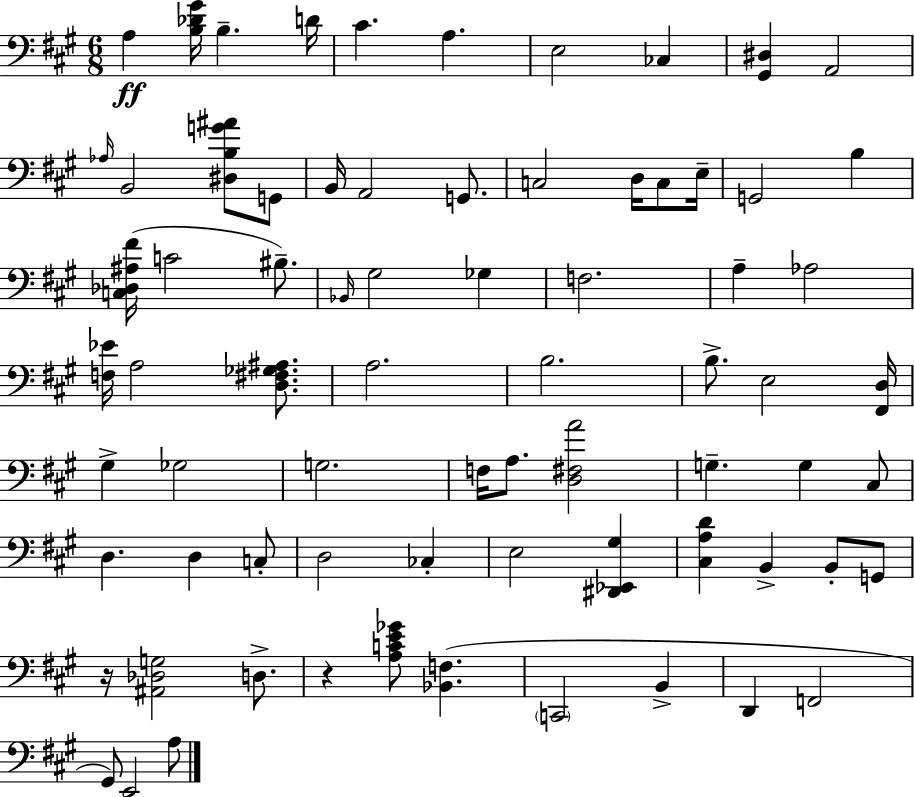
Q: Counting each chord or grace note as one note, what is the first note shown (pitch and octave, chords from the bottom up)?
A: A3